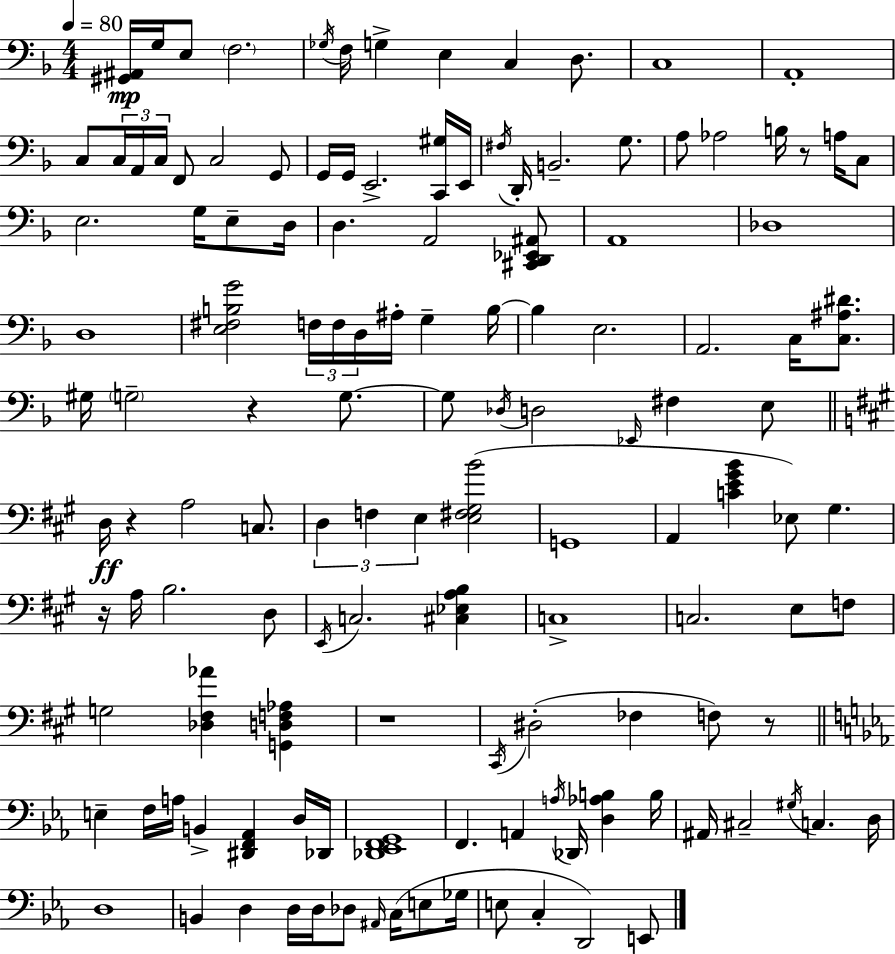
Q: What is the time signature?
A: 4/4